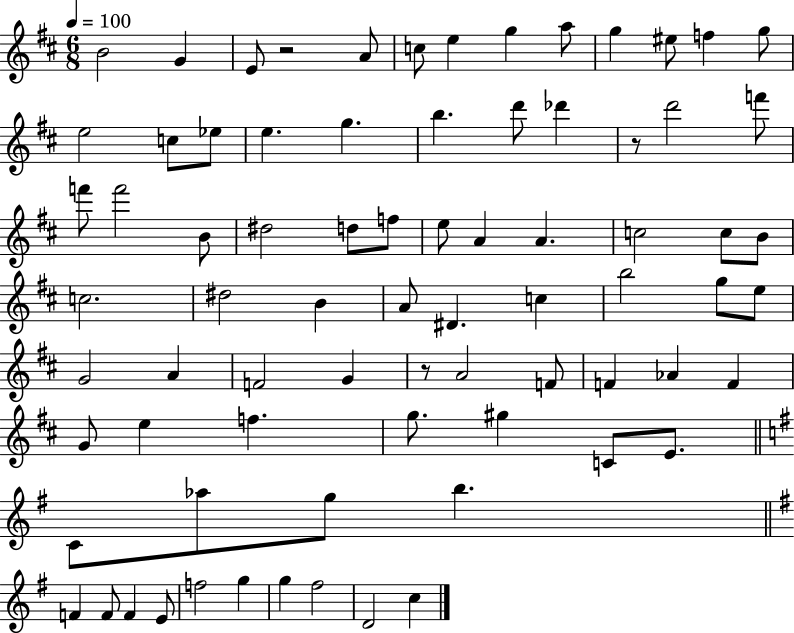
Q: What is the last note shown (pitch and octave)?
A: C5